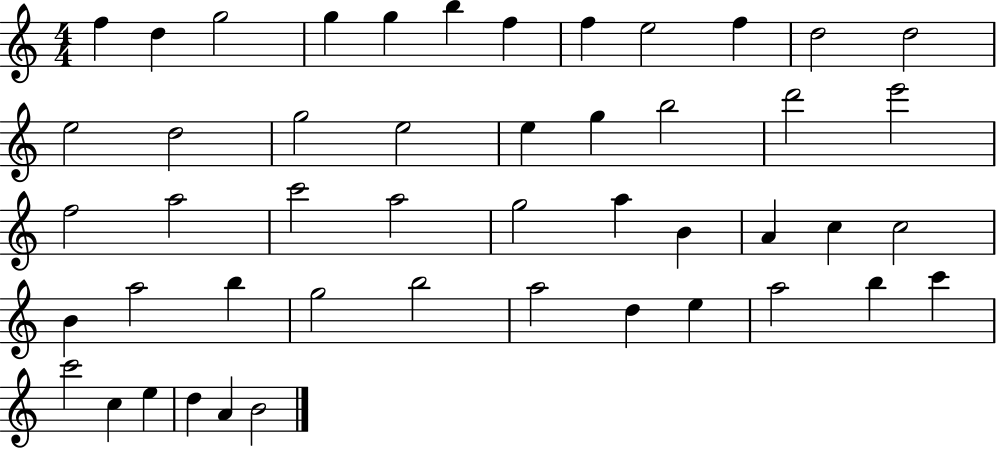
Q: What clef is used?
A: treble